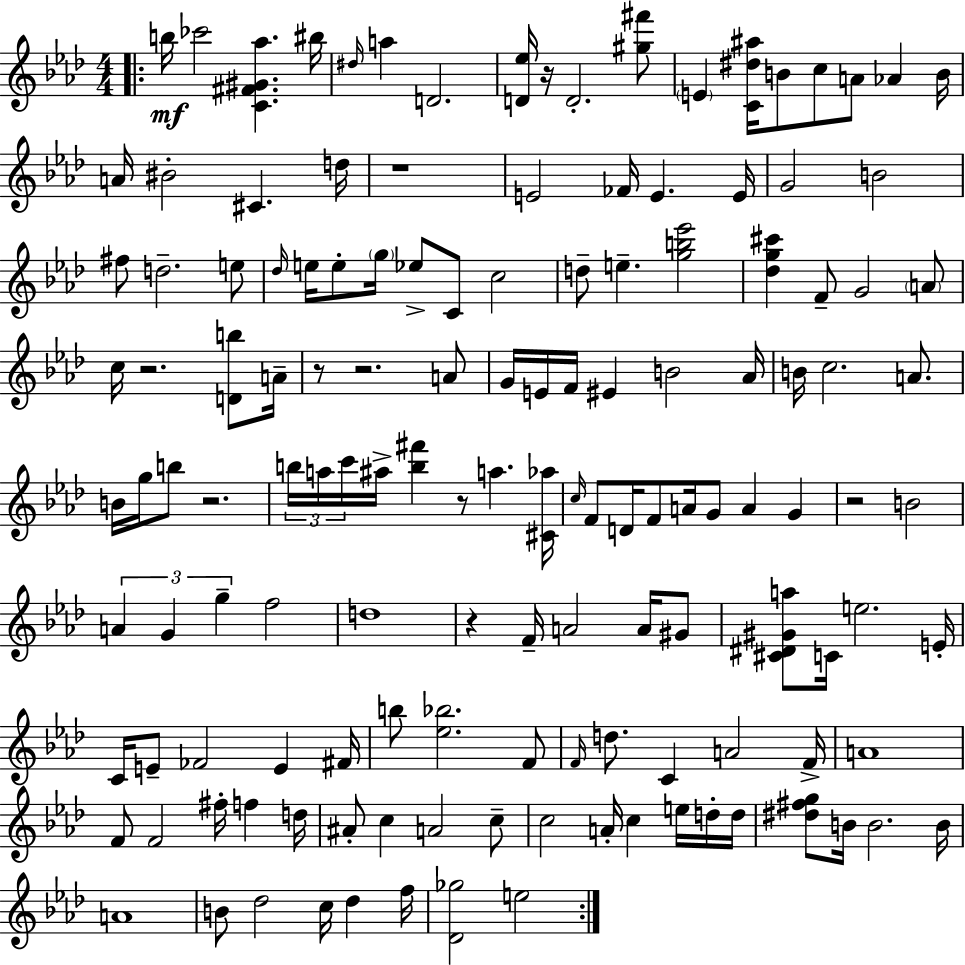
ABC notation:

X:1
T:
M:4/4
L:1/8
K:Ab
|: !mf!=b/2 _c'4 [=C^F^Ga]3 ^b/2 | {^d/2} =a2 =D6 | [=De]/2 z/2 .=D6 [^g^f'] | =E2 [C^d^a]/2 =B c =A _A2 =B/2 |
=A/2 .^B4 ^C3 =d/2 | z8 | =E4 _F/2 =E3 =E/2 | G4 =B4 |
^f !tenuto!=d6 =e | {d/2} =e/2 .=e g/2 !accent!_e C c4 | !tenuto!=d !tenuto!=e3 [g=b_e']4 | [dg^c']2 !tenuto!F G4 =A |
c/2 z6 [=D=b] !tenuto!=A/2 | z z6 =A | G/2 =E/2 F/2 ^E2 =B4 A/2 | =B/2 c6 =A3/2 |
=B/2 g/2 =b z6 | (3=b/2 =a/2 c'/2 !accent!^a/2 [=b^f']2 z =a3 [^C_a]/2 | {c/2} F =D/2 F =A/2 G =A2 G2 | z4 =B4 |
(3=A2 G2 !tenuto!g2 f4 | =d8 | z2 !tenuto!F/2 =A4 =A/2 ^G | [^C^D^G=a] =C/2 =e6 .=E/2 |
C/2 !tenuto!=E _F4 =E2 ^F/2 | =b [e_b]6 F | {F/2} =d3/2 C2 =A4 !accent!F/2 | =A8 |
F F4 .^f/2 =f2 =d/2 | .^A c2 =A4 !tenuto!c | c4 .=A/2 c2 =e/2 .=d/2 =d/2 | [^d^fg] =B/2 =B6 =B/2 |
=A8 | =B d4 c/2 d2 f/2 | [D_g]4 =e4 :|